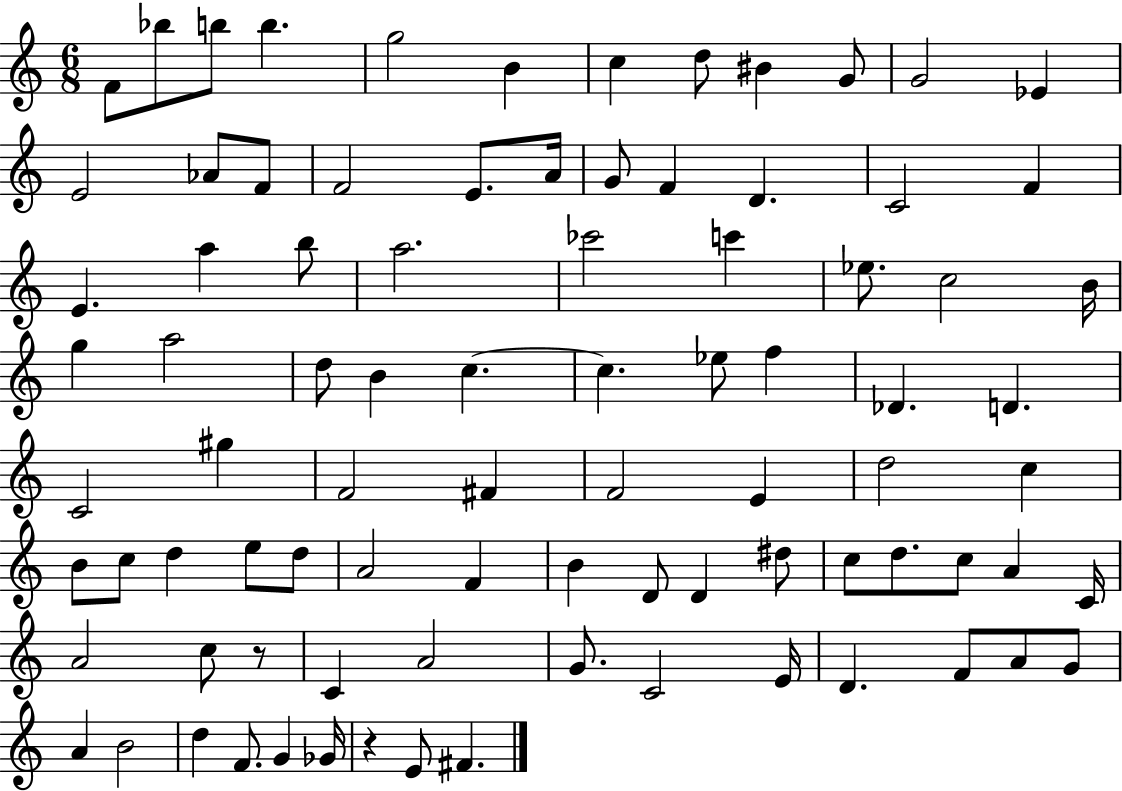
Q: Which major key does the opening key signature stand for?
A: C major